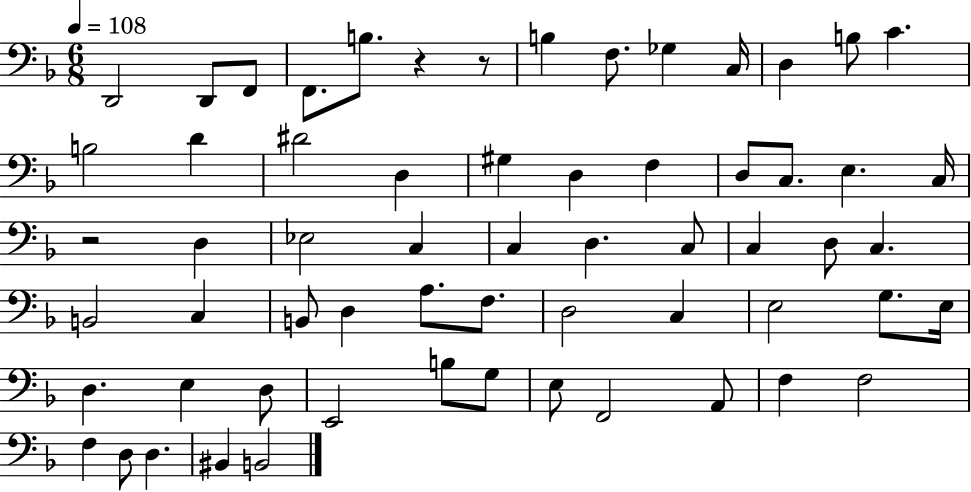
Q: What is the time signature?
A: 6/8